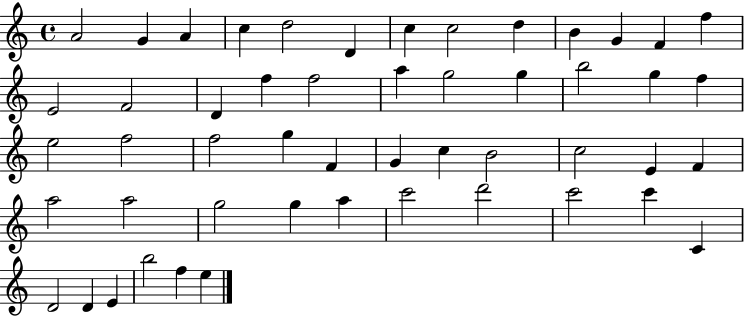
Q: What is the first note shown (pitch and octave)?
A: A4